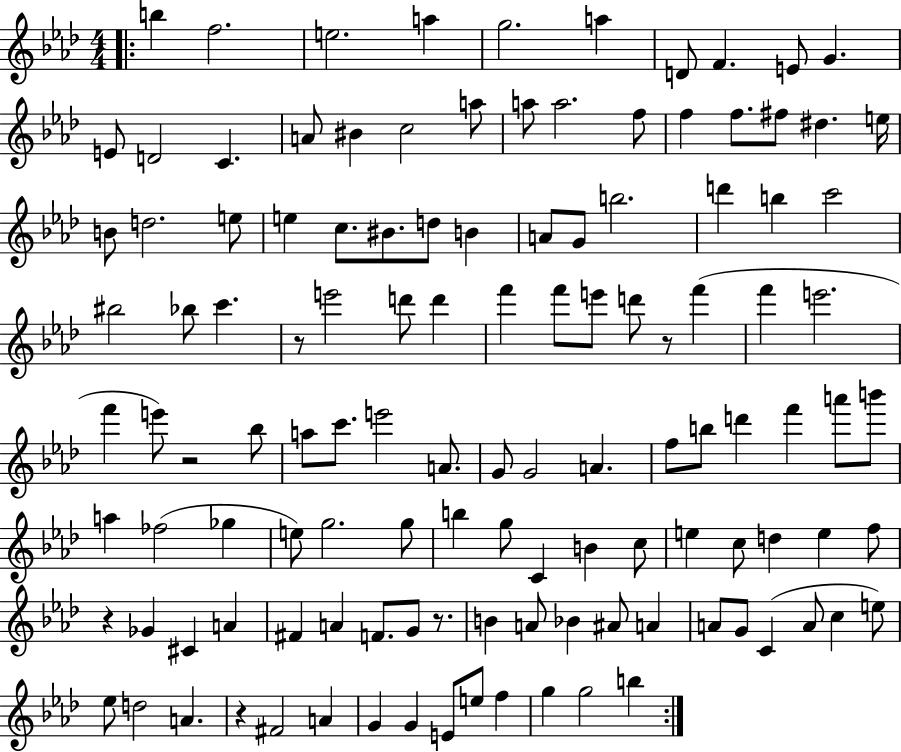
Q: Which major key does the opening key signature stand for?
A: Ab major